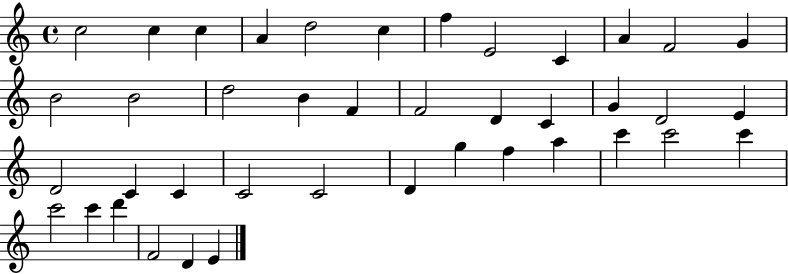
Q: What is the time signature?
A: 4/4